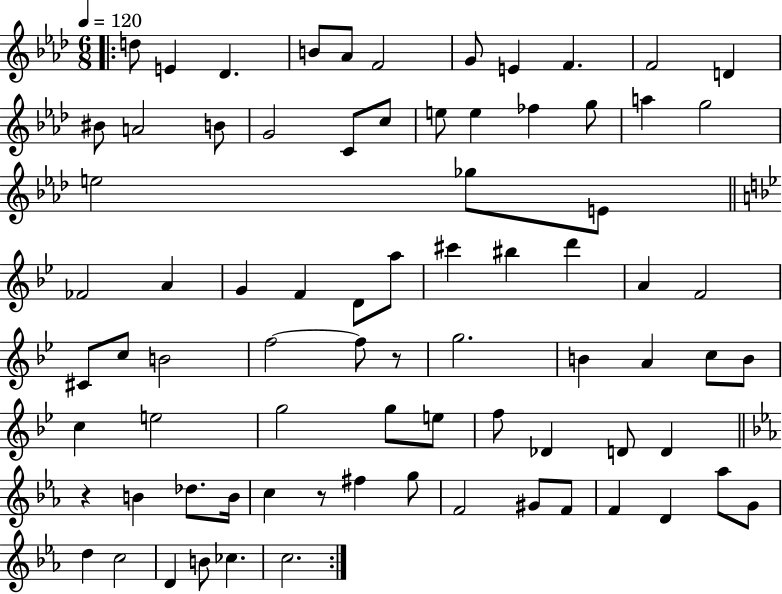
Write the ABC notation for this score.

X:1
T:
M:6/8
L:1/8
Q:1/4=120
K:Ab
|: =d =E2 _D3 | =B A F4 | G =E2 F3 | F4 =D2 |
^B =A4 =B | G4 C c | =e =e2 _f2 g | =a2 g4 |
=e4 _g =E ||
K:Bb
_F4 A2 | G2 F2 D a | ^c'2 ^b2 d'2 | A2 F4 |
^C =c =B4 | f4- f z | g6 | =B2 A2 c =B |
c2 =e4 | g4 g =e | f _D2 =D =D2 ||
K:Eb
z2 =B2 _d3/2 =B/2 | c2 z ^f2 g | F4 ^G F | F2 D2 a G |
d2 c4 | D2 =B _c3 | c6 :|